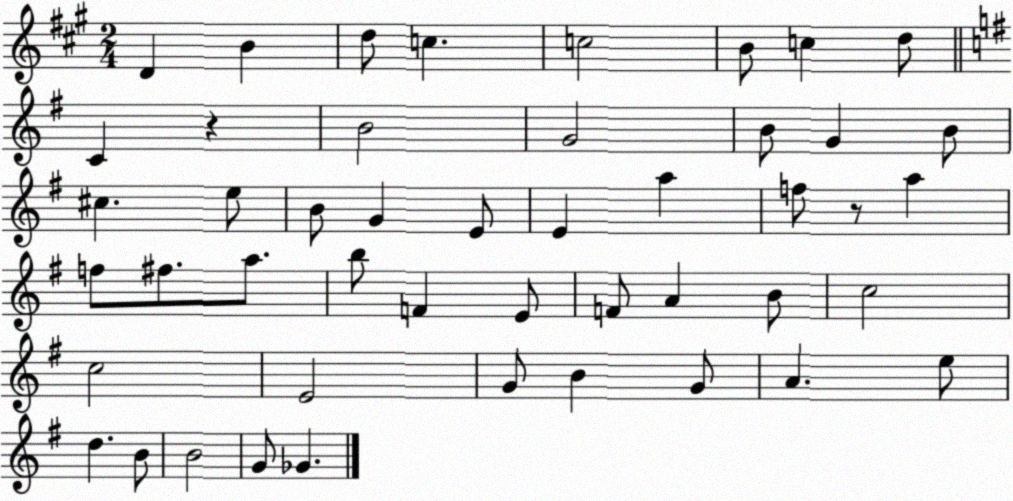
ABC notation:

X:1
T:
M:2/4
L:1/8
K:A
D2 B2 | d =c3 | =c4 | B =c2 d ||
K:G
C2 z2 | B4 | G4 | B G2 B |
^c3 e | B G2 E | E2 a2 | =f z a2 |
=f ^f3/2 a3/2 | b =F2 E | =F A2 B | c4 |
c4 | E4 | G B2 G | A3 e |
d3 B | B4 | G _G3 |]